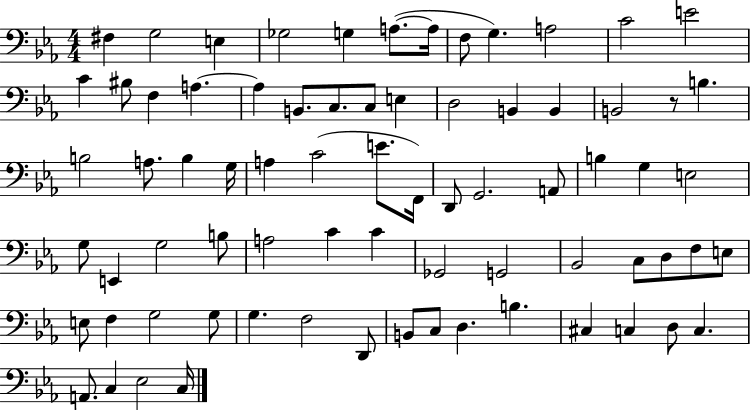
F#3/q G3/h E3/q Gb3/h G3/q A3/e. A3/s F3/e G3/q. A3/h C4/h E4/h C4/q B#3/e F3/q A3/q. A3/q B2/e. C3/e. C3/e E3/q D3/h B2/q B2/q B2/h R/e B3/q. B3/h A3/e. B3/q G3/s A3/q C4/h E4/e. F2/s D2/e G2/h. A2/e B3/q G3/q E3/h G3/e E2/q G3/h B3/e A3/h C4/q C4/q Gb2/h G2/h Bb2/h C3/e D3/e F3/e E3/e E3/e F3/q G3/h G3/e G3/q. F3/h D2/e B2/e C3/e D3/q. B3/q. C#3/q C3/q D3/e C3/q. A2/e. C3/q Eb3/h C3/s